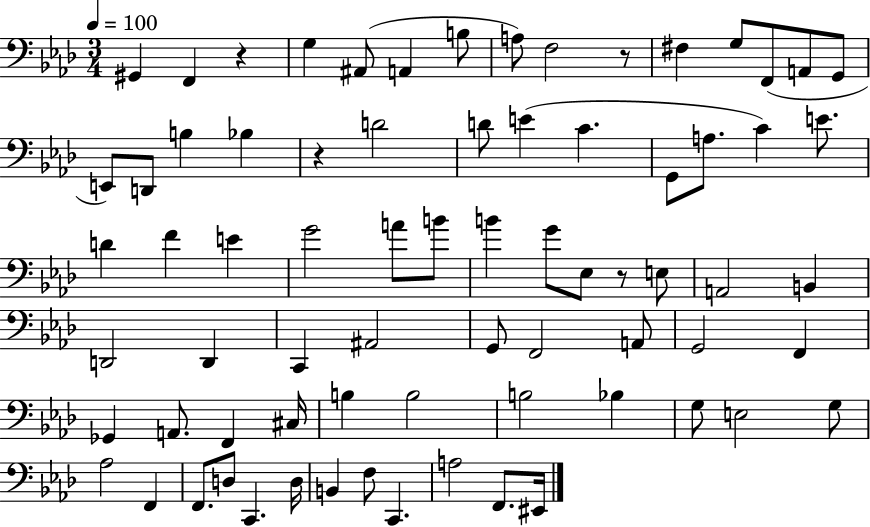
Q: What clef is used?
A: bass